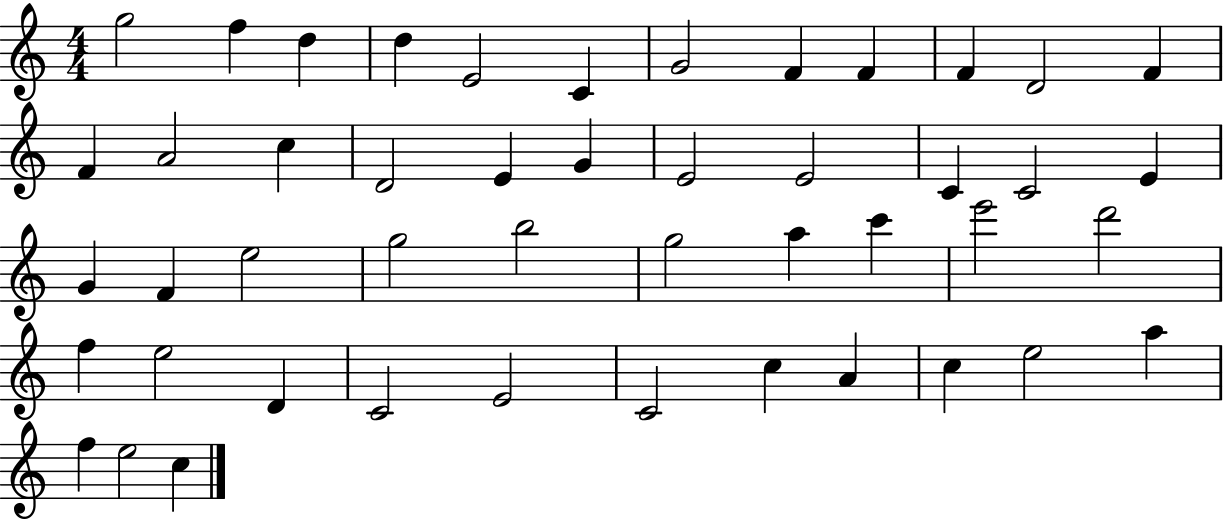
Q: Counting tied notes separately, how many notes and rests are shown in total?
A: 47